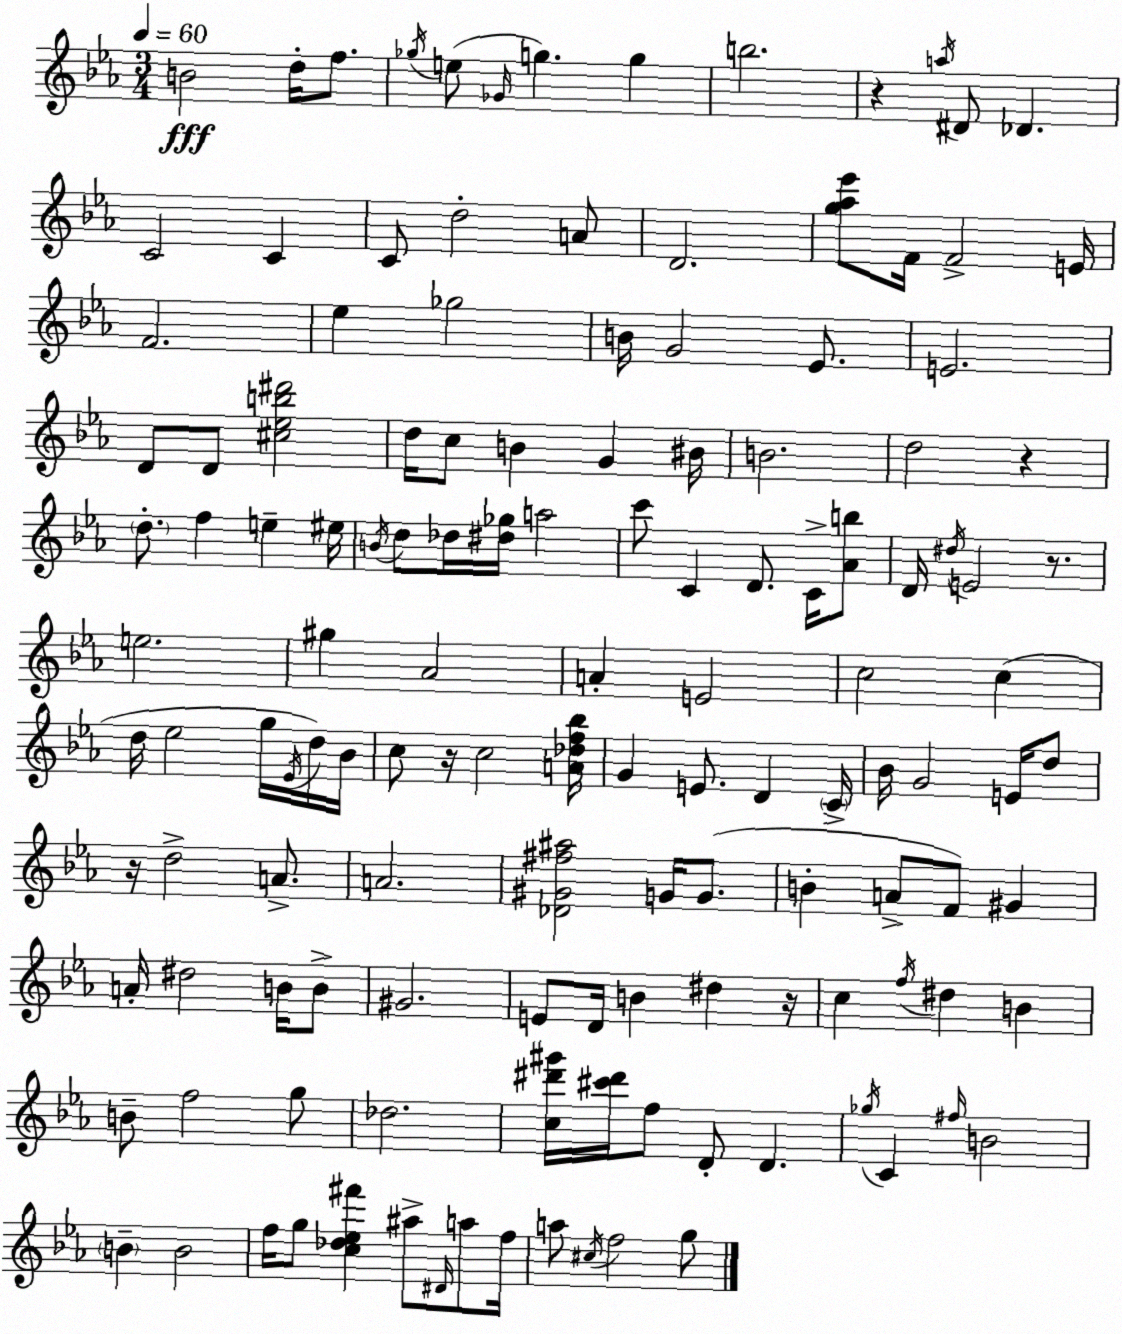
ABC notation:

X:1
T:
M:3/4
L:1/8
Q:1/4=60
K:Eb
!fff!=B4 .d/2 f3/2 | {/_g/2} (=e {_G/2} =g3) =g2 | =b6 | z2 {/=a/2} ^D _D3 |
C4 C2 | C .d4 =A | D6 | [gae'] F/2 !accent!F4 =E/2 |
F6 | e2 _g4 | =B/2 G4 E3/2 | =E6 |
D D [^ce=b^d']4 | d/2 c =B2 G2 ^B/2 | =B6 | d4 z2 |
.d3/2 f2 !tenuto!=e2 ^e/2 | {/=B/2} d _d/2 [^d_g]/2 =a4 | c' C2 D3/2 !accent!C/2 [A=b] | D/2 {/^d/2} =E4 z3/2 |
=e6 | ^g2 A4 | .=A2 =E4 | c4 (c2 |
d/2 e4 g/2 {/E/2} d/2) B/2 | c z/2 c4 [=A_dfb]/2 | G2 =E3/2 D2 !accent!C/2 | B/2 G4 =E/2 d |
z/2 !accent!d4 !accent!=A3/2 | =A6 | [_D^G^f^a]4 =G/2 (=G3/2 | .=B2 !accent!=A F) ^G2 |
.=A/2 ^d4 =B/2 !accent!=B | ^G6 | =E D/2 =B2 ^d2 z/2 | c2 {/f/2} ^d2 =B2 |
!tenuto!=B f4 g | _d6 | [c^d'^g']/2 [^c'^d']/2 f .=D =D3 | {/_g/2} C2 {^f/2} =B4 |
!tenuto!=B2 =B4 | f/2 g [c_de^f']2 !accent!^a {^D/2} =a =f/2 | =a {/^c/2} f4 g |]